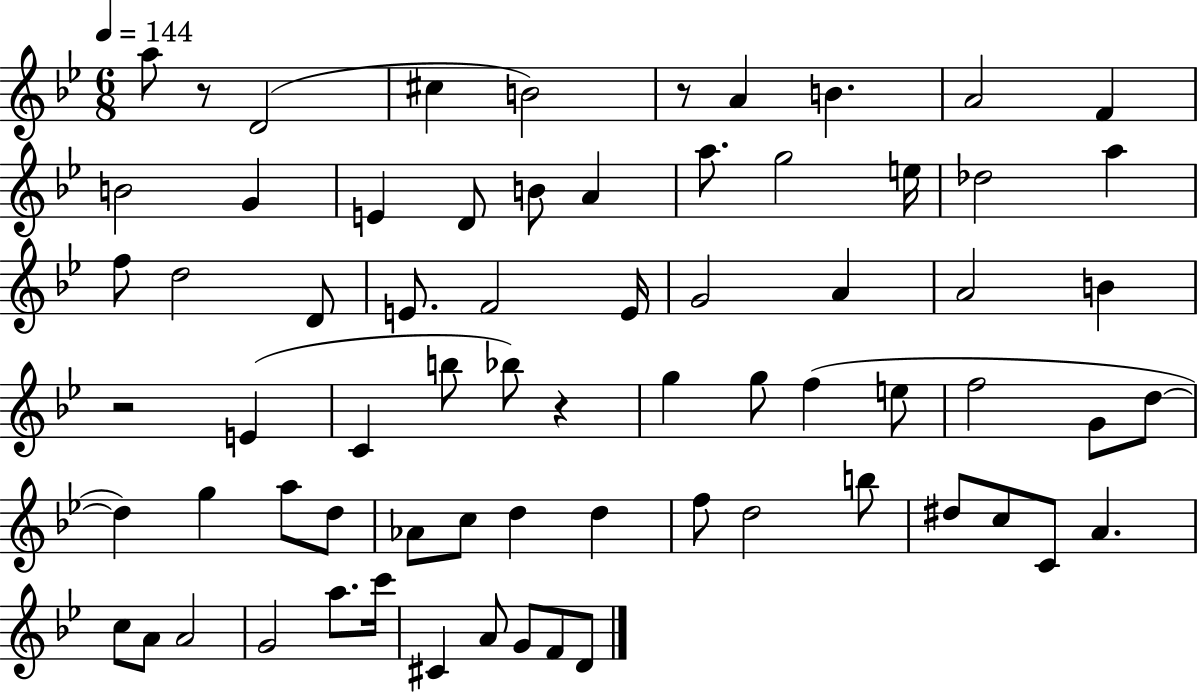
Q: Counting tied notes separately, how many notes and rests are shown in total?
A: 70